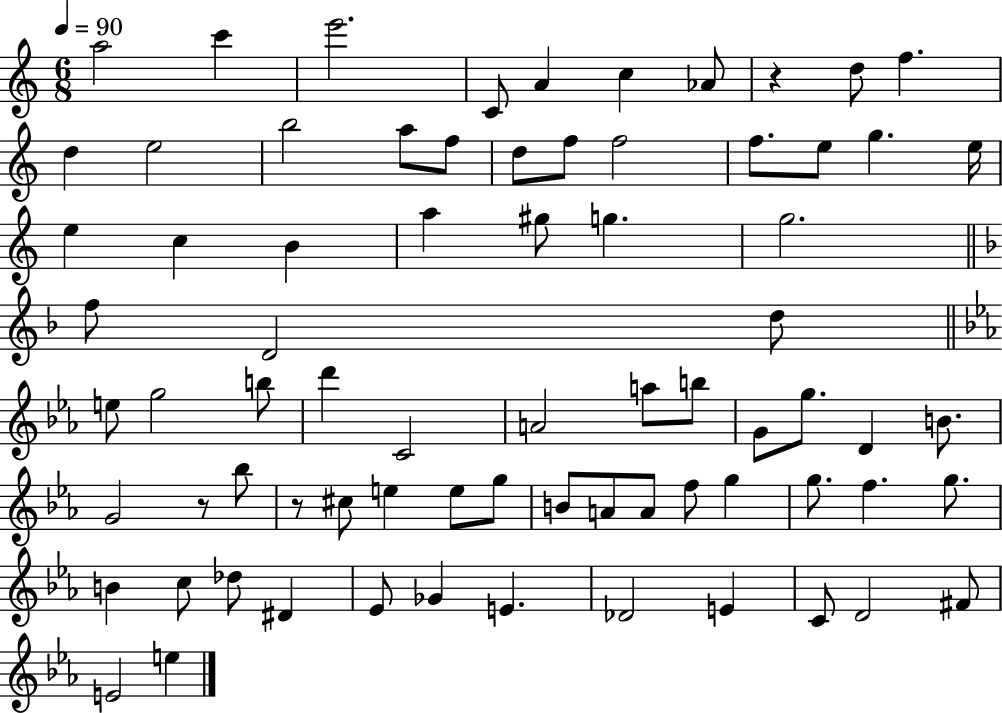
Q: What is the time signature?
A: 6/8